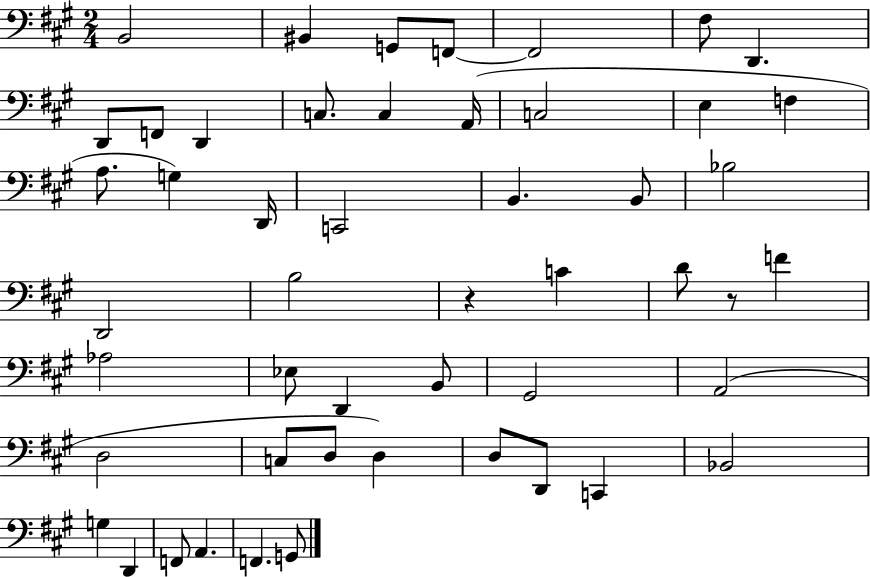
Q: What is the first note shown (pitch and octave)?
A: B2